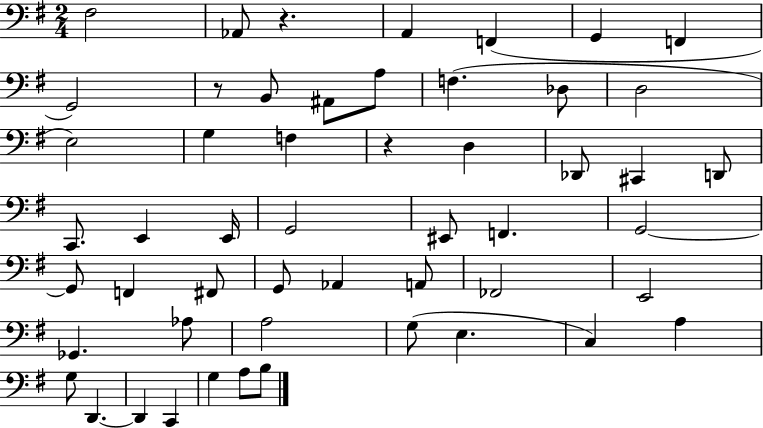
X:1
T:
M:2/4
L:1/8
K:G clef=bass
F,4 | _A,, z3 | A,,2 (=F,,2 | G,,2 =F,,2 |
G,,4) | z B,, ^A,, =A, | (=F,3 _D, | D,4 |
E,4) | G,2 =F,2 | z2 D,2 | _D,, ^C,,2 =D,, |
C,,3/2 E,,2 E,,/2 | G,,4 | ^E,, =F,,3 | G,,4- |
G,, =F,,2 ^F,, | G,, _A,,2 =A,, | _F,,4 | E,,4 |
_G,,3 _A, | A,4 | (G, E,3 | C,2) A,2 |
G, D,,3- | D,,2 C,,2 | G,2 A, B, |]